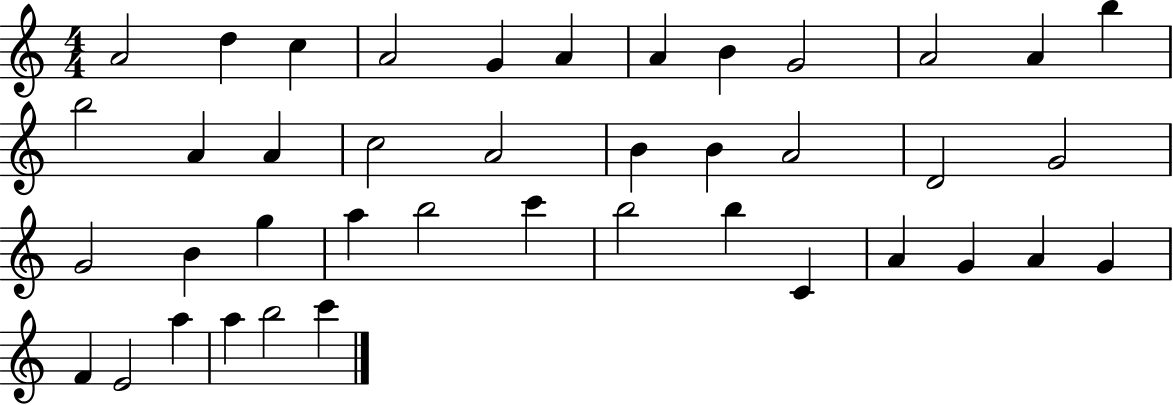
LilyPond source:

{
  \clef treble
  \numericTimeSignature
  \time 4/4
  \key c \major
  a'2 d''4 c''4 | a'2 g'4 a'4 | a'4 b'4 g'2 | a'2 a'4 b''4 | \break b''2 a'4 a'4 | c''2 a'2 | b'4 b'4 a'2 | d'2 g'2 | \break g'2 b'4 g''4 | a''4 b''2 c'''4 | b''2 b''4 c'4 | a'4 g'4 a'4 g'4 | \break f'4 e'2 a''4 | a''4 b''2 c'''4 | \bar "|."
}